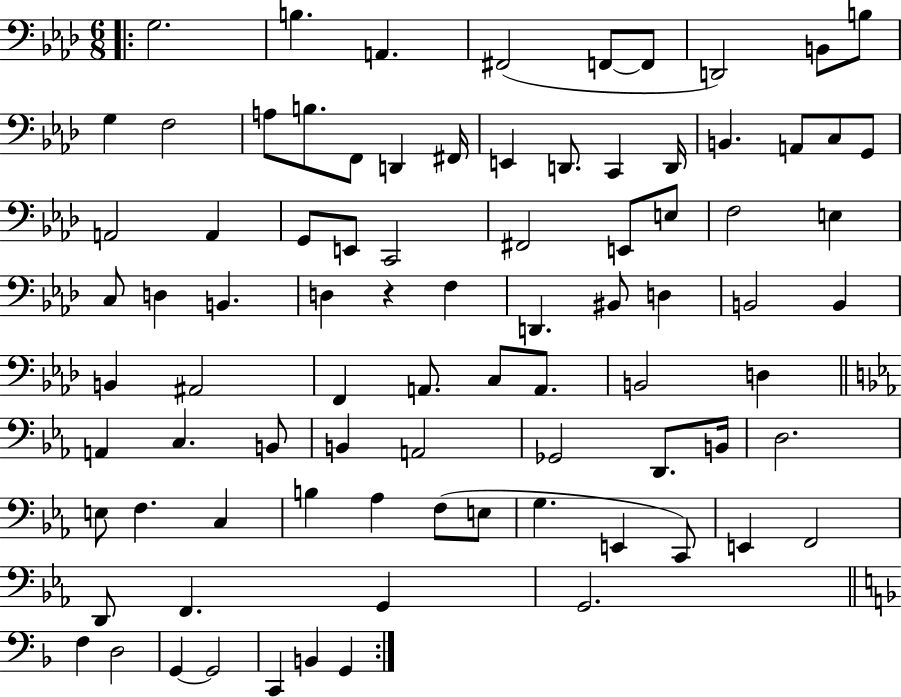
{
  \clef bass
  \numericTimeSignature
  \time 6/8
  \key aes \major
  \repeat volta 2 { \bar ".|:" g2. | b4. a,4. | fis,2( f,8~ f,8 | d,2) b,8 b8 | \break g4 f2 | a8 b8. f,8 d,4 fis,16 | e,4 d,8. c,4 d,16 | b,4. a,8 c8 g,8 | \break a,2 a,4 | g,8 e,8 c,2 | fis,2 e,8 e8 | f2 e4 | \break c8 d4 b,4. | d4 r4 f4 | d,4. bis,8 d4 | b,2 b,4 | \break b,4 ais,2 | f,4 a,8. c8 a,8. | b,2 d4 | \bar "||" \break \key ees \major a,4 c4. b,8 | b,4 a,2 | ges,2 d,8. b,16 | d2. | \break e8 f4. c4 | b4 aes4 f8( e8 | g4. e,4 c,8) | e,4 f,2 | \break d,8 f,4. g,4 | g,2. | \bar "||" \break \key d \minor f4 d2 | g,4~ g,2 | c,4 b,4 g,4 | }
}